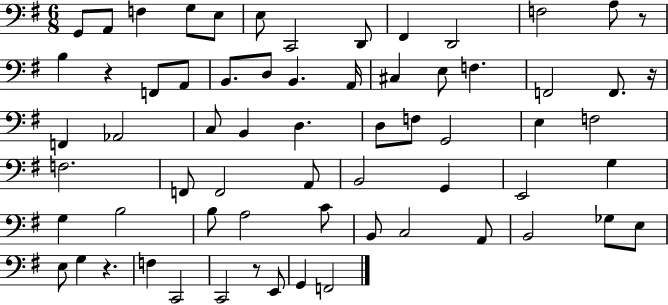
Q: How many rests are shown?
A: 5